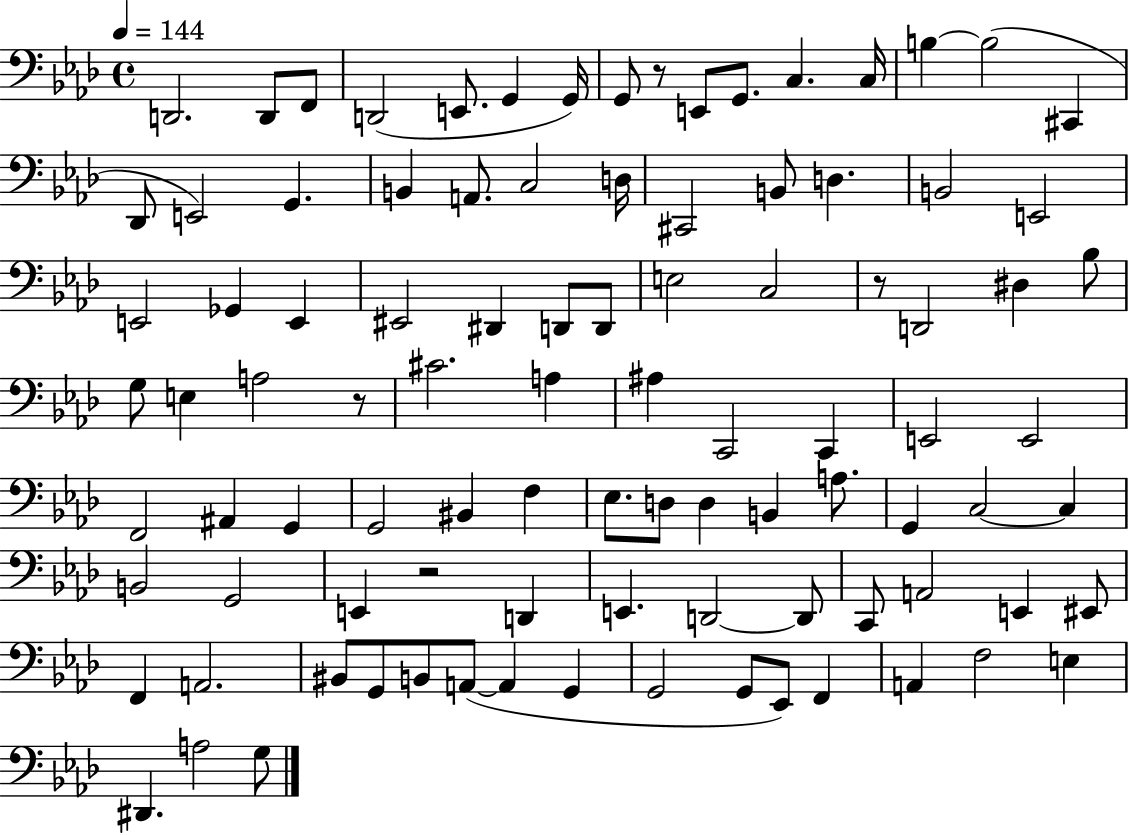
X:1
T:
M:C
L:1/8
Q:1/4=144
K:Ab clef=bass
=D,,6 =D,, F,, | (=D,,4 =E,,3/2 G,,2 G,,/2) | G,, z =E,, G,,3/2 C,3 C,/2 | =B,2- (=B,4 ^C,,2 |
D,, =E,,4) G,,3 | =B,,2 =A,,3/2 C,4 =D,/2 | ^C,,4 =B,, =D,3 | =B,,4 =E,,4 |
=E,,4 _G,,2 =E,,2 | ^E,,4 ^D,,2 =D,, =D,, | =E,4 C,4 | z =D,,4 ^D,2 B, |
G, =E,2 =A,4 z | ^C6 =A,2 | ^A,2 C,,4 C,,2 | =E,,4 =E,,4 |
F,,4 ^A,,2 G,,2 | G,,4 ^B,,2 F,2 | E,3/2 =D, =D,2 =B,,2 =A,3/2 | G,,2 C,4- C,2 |
=B,,4 G,,4 | =E,,2 z4 =D,,2 | =E,,3 =D,,4- =D,, | C,, =A,,4 =E,,2 ^E,, |
F,,2 =A,,6 | ^B,, G,, =B,, (=A,,- =A,,2 G,,2 | G,,4 G,, E,,) F,,2 | =A,,2 F,4 =E,2 |
^D,,3 =A,4 G, |]